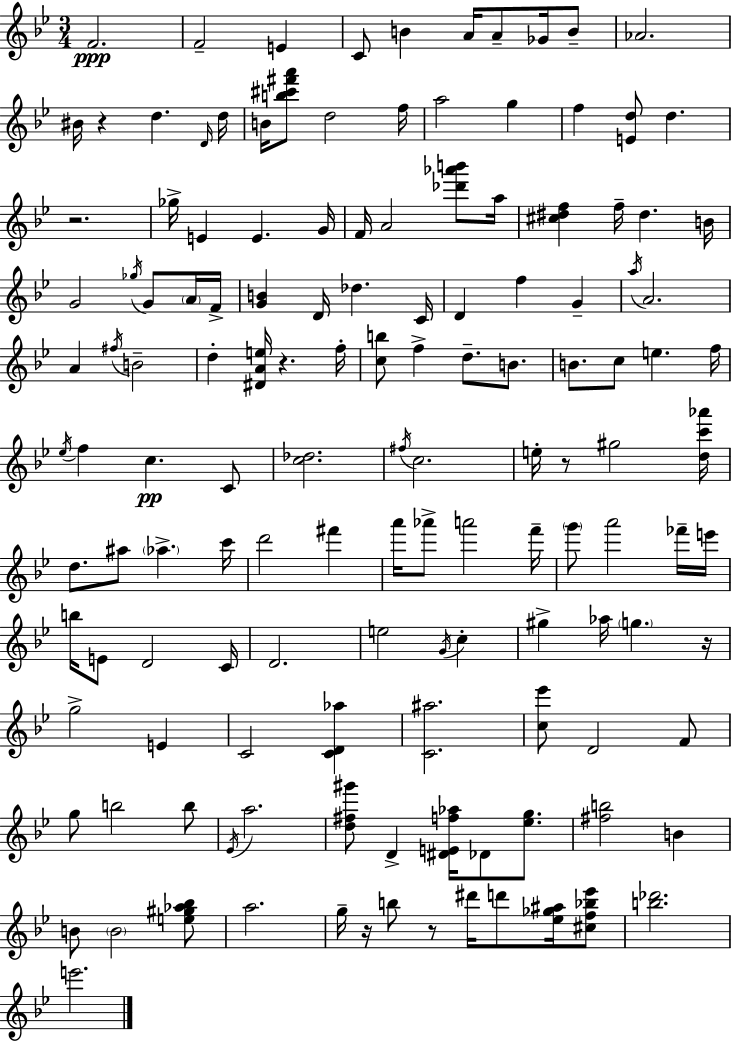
{
  \clef treble
  \numericTimeSignature
  \time 3/4
  \key bes \major
  f'2.\ppp | f'2-- e'4 | c'8 b'4 a'16 a'8-- ges'16 b'8-- | aes'2. | \break bis'16 r4 d''4. \grace { d'16 } d''16 | b'16 <b'' cis''' fis''' a'''>8 d''2 f''16 | a''2 g''4 | f''4 <e' d''>8 d''4. | \break r2. | ges''16-> e'4 e'4. g'16 | f'16 a'2 <des''' aes''' b'''>8 a''16 | <cis'' dis'' f''>4 f''16-- dis''4. b'16 | \break g'2 \acciaccatura { ges''16 } g'8 \parenthesize a'16 f'16-> | <g' b'>4 d'16 des''4. c'16 | d'4 f''4 g'4-- | \acciaccatura { a''16 } a'2. | \break a'4 \acciaccatura { fis''16 } b'2-- | d''4-. <dis' a' e''>16 r4. f''16-. | <c'' b''>8 f''4-> d''8.-- b'8. | b'8. c''8 e''4. f''16 | \break \acciaccatura { ees''16 } f''4 c''4.\pp c'8 | <c'' des''>2. | \acciaccatura { fis''16 } c''2. | e''16-. r8 gis''2 <d'' c''' aes'''>16 | \break d''8. ais''8 \parenthesize aes''4.-> c'''16 | d'''2 fis'''4 | a'''16 aes'''8-> a'''2 f'''16-- | \parenthesize g'''8 a'''2 fes'''16-- e'''16 | \break b''16 e'8 d'2 c'16 | d'2. | e''2 \acciaccatura { g'16 } c''4-. | gis''4-> aes''16 \parenthesize g''4. r16 | \break g''2-> e'4 | c'2 <c' d' aes''>4 | <c' ais''>2. | <c'' ees'''>8 d'2 f'8 | \break g''8 b''2 b''8 | \acciaccatura { ees'16 } a''2. | <d'' fis'' gis'''>8 d'4-> <dis' e' f'' aes''>16 des'8 <ees'' g''>8. | <fis'' b''>2 b'4 | \break b'8 \parenthesize b'2 <e'' gis'' aes'' bes''>8 | a''2. | g''16-- r16 b''8 r8 dis'''16 d'''8 <ees'' ges'' ais''>16 <cis'' f'' bes'' ees'''>8 | <b'' des'''>2. | \break e'''2. | \bar "|."
}